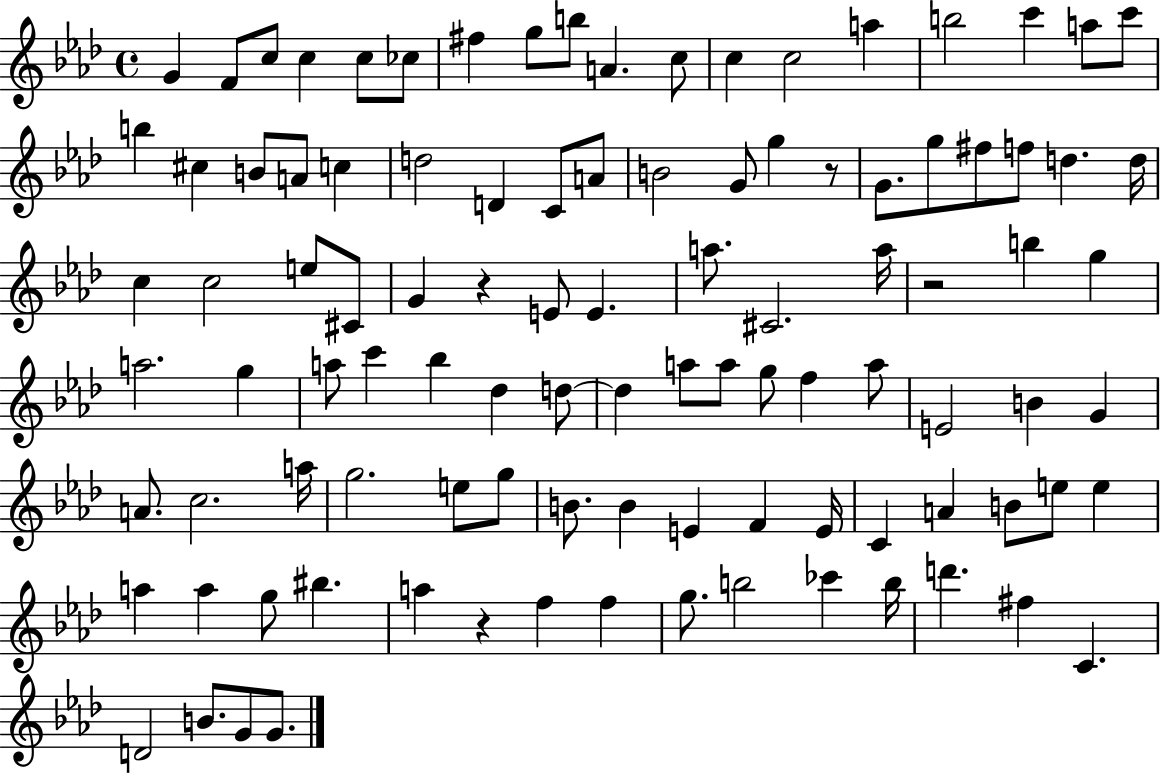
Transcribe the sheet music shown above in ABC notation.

X:1
T:
M:C
L:1/8
K:Ab
G2 F c c2 c _c | ^f2 g =b =A3 c | c2 c4 =a2 | =b4 c'2 =a c' |
=b2 ^c2 =B =A =c2 | =d4 =D2 C =A | =B4 G g2 z | G3/2 g ^f =f =d3 =d/2 |
c2 c4 =e ^C | G2 z2 =E =E3 | =a3/2 ^C6 =a/2 | z4 =b2 g2 |
=a6 g2 | =a c'2 b2 d2 =d- | =d2 =a =a g f2 =a | =E4 =B2 G2 |
=A3/2 c6 =a/2 | g6 =e g | =B3/2 =B2 =E2 F2 =E/2 | C2 =A2 =B =e =e2 |
=a2 =a2 g ^b3 | =a2 z2 f2 f2 | g3/2 =b4 _c'2 =b/2 | =d'3 ^f2 C3 |
=D4 =B3/2 G G3/2 |]